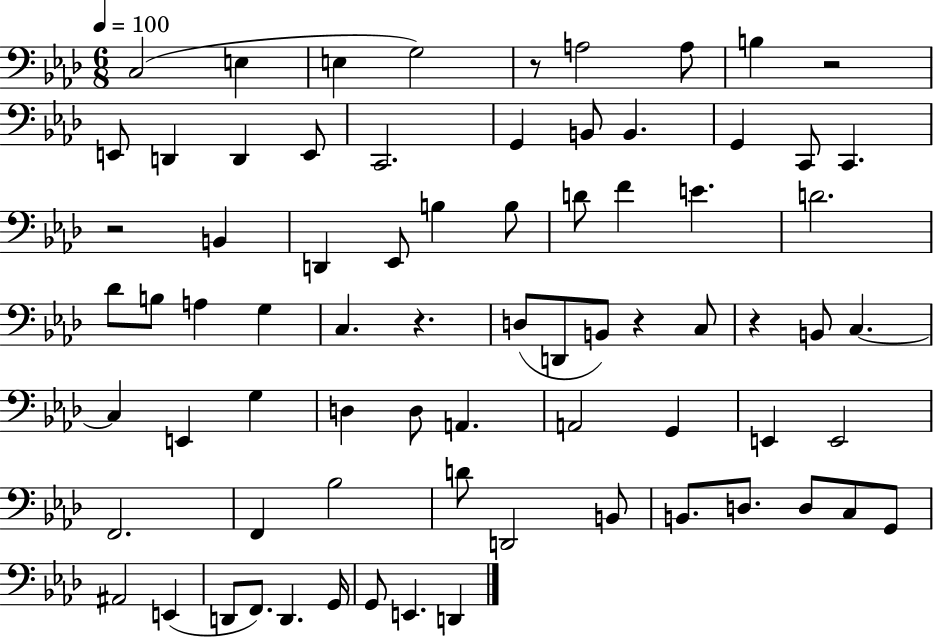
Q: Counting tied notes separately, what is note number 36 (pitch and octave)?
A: C3